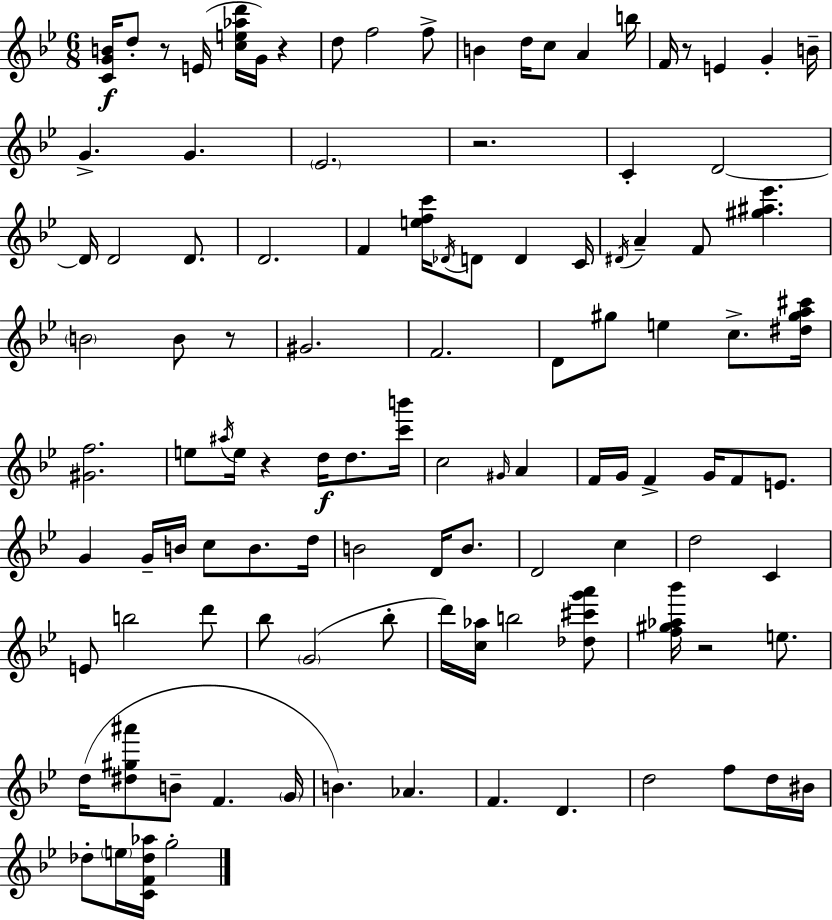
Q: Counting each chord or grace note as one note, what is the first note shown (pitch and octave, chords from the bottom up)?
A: [C4,G4,B4]